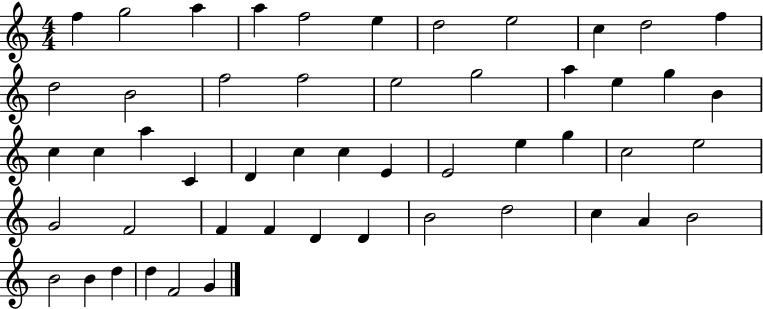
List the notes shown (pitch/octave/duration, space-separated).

F5/q G5/h A5/q A5/q F5/h E5/q D5/h E5/h C5/q D5/h F5/q D5/h B4/h F5/h F5/h E5/h G5/h A5/q E5/q G5/q B4/q C5/q C5/q A5/q C4/q D4/q C5/q C5/q E4/q E4/h E5/q G5/q C5/h E5/h G4/h F4/h F4/q F4/q D4/q D4/q B4/h D5/h C5/q A4/q B4/h B4/h B4/q D5/q D5/q F4/h G4/q